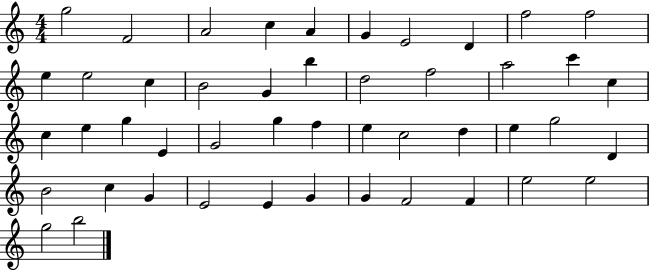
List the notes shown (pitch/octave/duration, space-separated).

G5/h F4/h A4/h C5/q A4/q G4/q E4/h D4/q F5/h F5/h E5/q E5/h C5/q B4/h G4/q B5/q D5/h F5/h A5/h C6/q C5/q C5/q E5/q G5/q E4/q G4/h G5/q F5/q E5/q C5/h D5/q E5/q G5/h D4/q B4/h C5/q G4/q E4/h E4/q G4/q G4/q F4/h F4/q E5/h E5/h G5/h B5/h